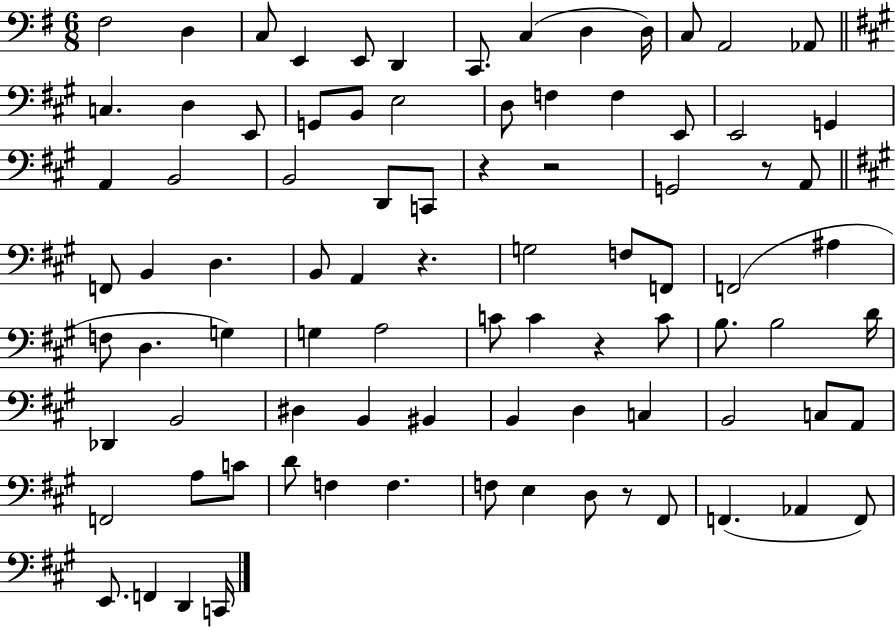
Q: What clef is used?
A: bass